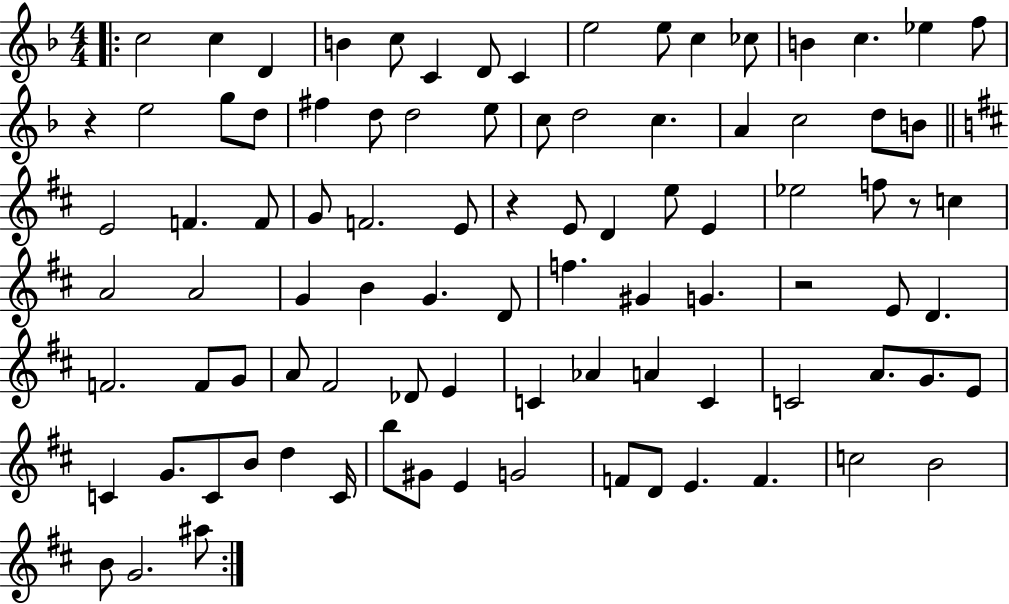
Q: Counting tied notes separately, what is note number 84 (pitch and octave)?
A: C5